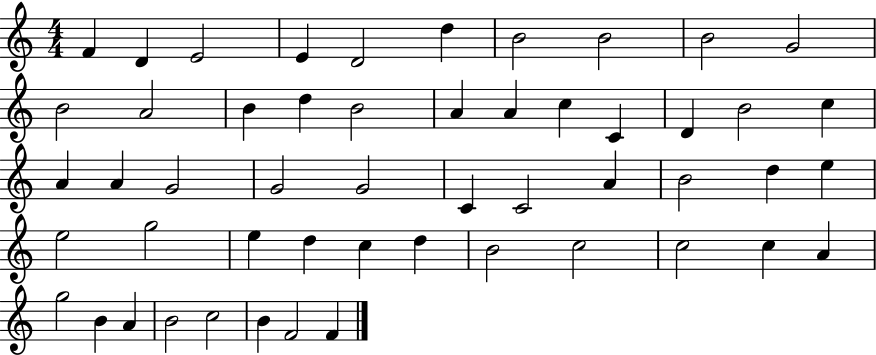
{
  \clef treble
  \numericTimeSignature
  \time 4/4
  \key c \major
  f'4 d'4 e'2 | e'4 d'2 d''4 | b'2 b'2 | b'2 g'2 | \break b'2 a'2 | b'4 d''4 b'2 | a'4 a'4 c''4 c'4 | d'4 b'2 c''4 | \break a'4 a'4 g'2 | g'2 g'2 | c'4 c'2 a'4 | b'2 d''4 e''4 | \break e''2 g''2 | e''4 d''4 c''4 d''4 | b'2 c''2 | c''2 c''4 a'4 | \break g''2 b'4 a'4 | b'2 c''2 | b'4 f'2 f'4 | \bar "|."
}